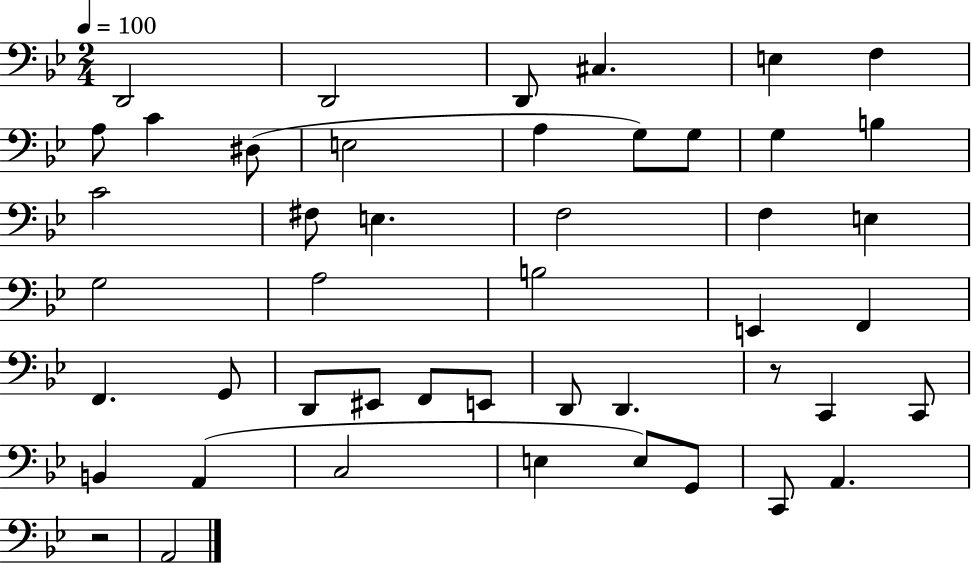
D2/h D2/h D2/e C#3/q. E3/q F3/q A3/e C4/q D#3/e E3/h A3/q G3/e G3/e G3/q B3/q C4/h F#3/e E3/q. F3/h F3/q E3/q G3/h A3/h B3/h E2/q F2/q F2/q. G2/e D2/e E#2/e F2/e E2/e D2/e D2/q. R/e C2/q C2/e B2/q A2/q C3/h E3/q E3/e G2/e C2/e A2/q. R/h A2/h